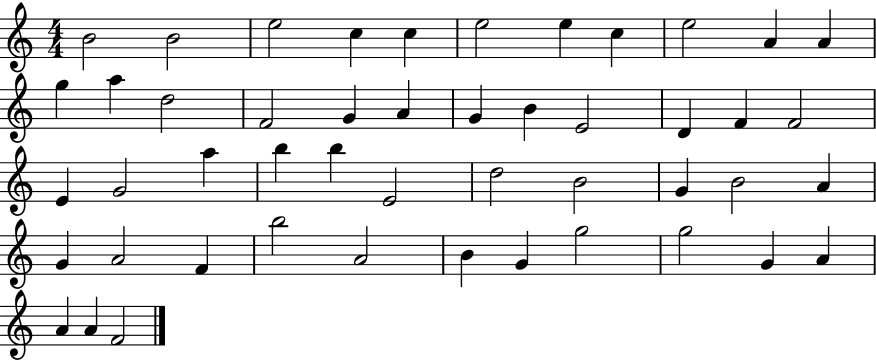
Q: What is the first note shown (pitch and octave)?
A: B4